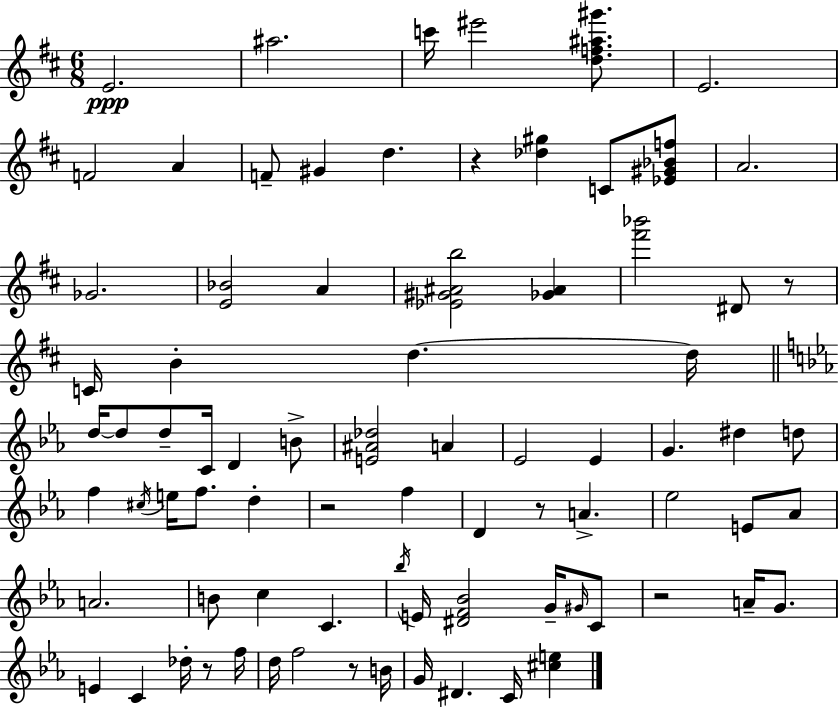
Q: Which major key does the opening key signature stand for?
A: D major